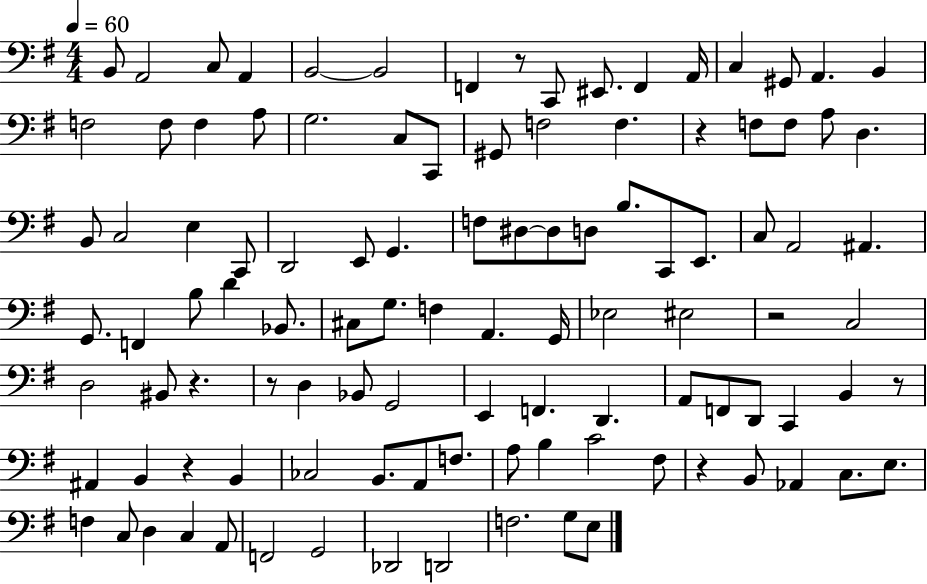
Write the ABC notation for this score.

X:1
T:
M:4/4
L:1/8
Q:1/4=60
K:G clef=bass
B,, A,,4 C, A,,2 | B,,4- B,,4 | =F,,2 z C,, ^E,,3/2 =F,,2 A,,/2 | C,2 ^G,, A,,3 B,,2 |
=F,4 =F, =F,2 A, | G,6 C, C,, | ^G,, =F,4 =F,3 | z2 =F, =F, A, D,3 |
B,, C,4 E,2 C,, | D,,4 E,, G,,3 | =F, ^D,- ^D, =D, B,3/2 C,, E,,3/2 | C, A,,4 ^A,,3 |
G,,3/2 =F,,2 B, D2 _B,,3/2 | ^C, G,3/2 =F,2 A,,3 G,,/2 | _E,4 ^E,4 | z4 C,4 |
D,4 ^B,, z3 | z D,2 _B,, G,,4 | E,,2 =F,,3 D,,3 | A,, =F,, D,, C,,2 B,,2 z |
^A,,2 B,,2 z2 B,,2 | _C,4 B,,3/2 A,, =F,3/2 | A, B,2 C4 F, | z2 B,, _A,,2 C,3/2 E,3/2 |
=F,2 C, D,2 C,2 A,, | =F,,4 G,,4 | _D,,4 =D,,4 | =F,6 G, E, |]